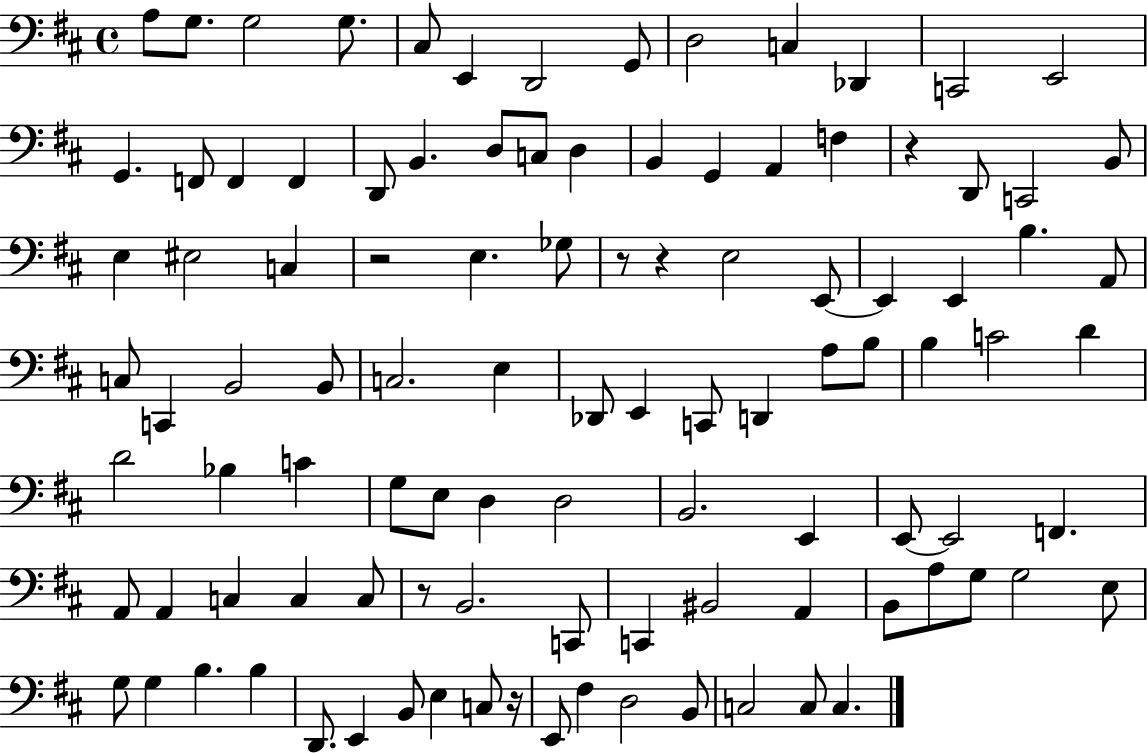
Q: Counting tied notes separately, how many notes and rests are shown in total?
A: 104